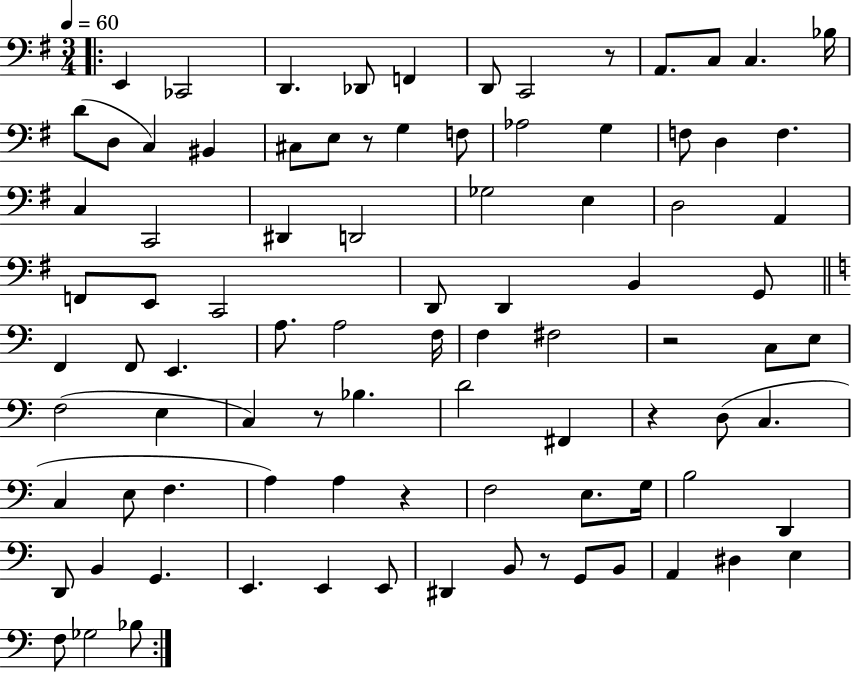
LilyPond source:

{
  \clef bass
  \numericTimeSignature
  \time 3/4
  \key g \major
  \tempo 4 = 60
  \repeat volta 2 { \bar ".|:" e,4 ces,2 | d,4. des,8 f,4 | d,8 c,2 r8 | a,8. c8 c4. bes16 | \break d'8( d8 c4) bis,4 | cis8 e8 r8 g4 f8 | aes2 g4 | f8 d4 f4. | \break c4 c,2 | dis,4 d,2 | ges2 e4 | d2 a,4 | \break f,8 e,8 c,2 | d,8 d,4 b,4 g,8 | \bar "||" \break \key c \major f,4 f,8 e,4. | a8. a2 f16 | f4 fis2 | r2 c8 e8 | \break f2( e4 | c4) r8 bes4. | d'2 fis,4 | r4 d8( c4. | \break c4 e8 f4. | a4) a4 r4 | f2 e8. g16 | b2 d,4 | \break d,8 b,4 g,4. | e,4. e,4 e,8 | dis,4 b,8 r8 g,8 b,8 | a,4 dis4 e4 | \break f8 ges2 bes8 | }
}